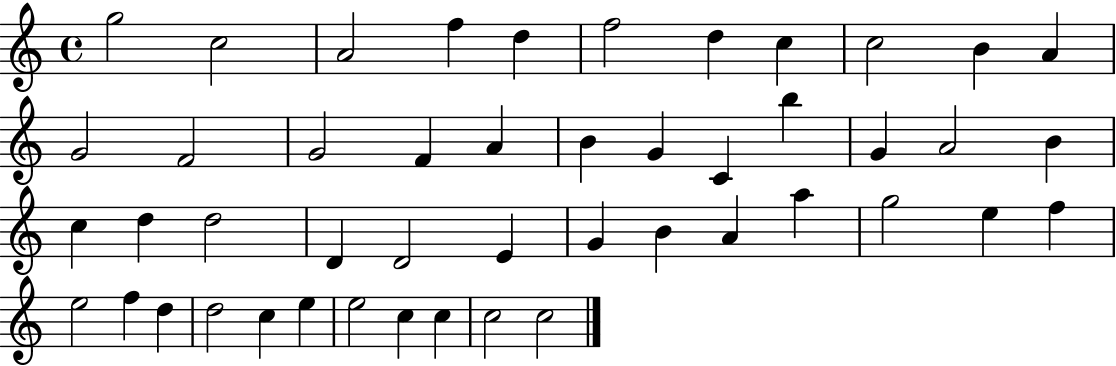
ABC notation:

X:1
T:
M:C
L:1/8
K:C
g4 c4 | A4 f2 d2 | f4 d2 c2 | c4 B2 A2 |
G4 F4 | G4 F2 A2 | B2 G2 C2 b2 | G2 A4 B2 |
c2 d2 d4 | D2 D4 E2 | G2 B2 A2 a2 | g4 e2 f2 |
e4 f2 d2 | d4 c2 e2 | e4 c2 c2 | c4 c4 |]